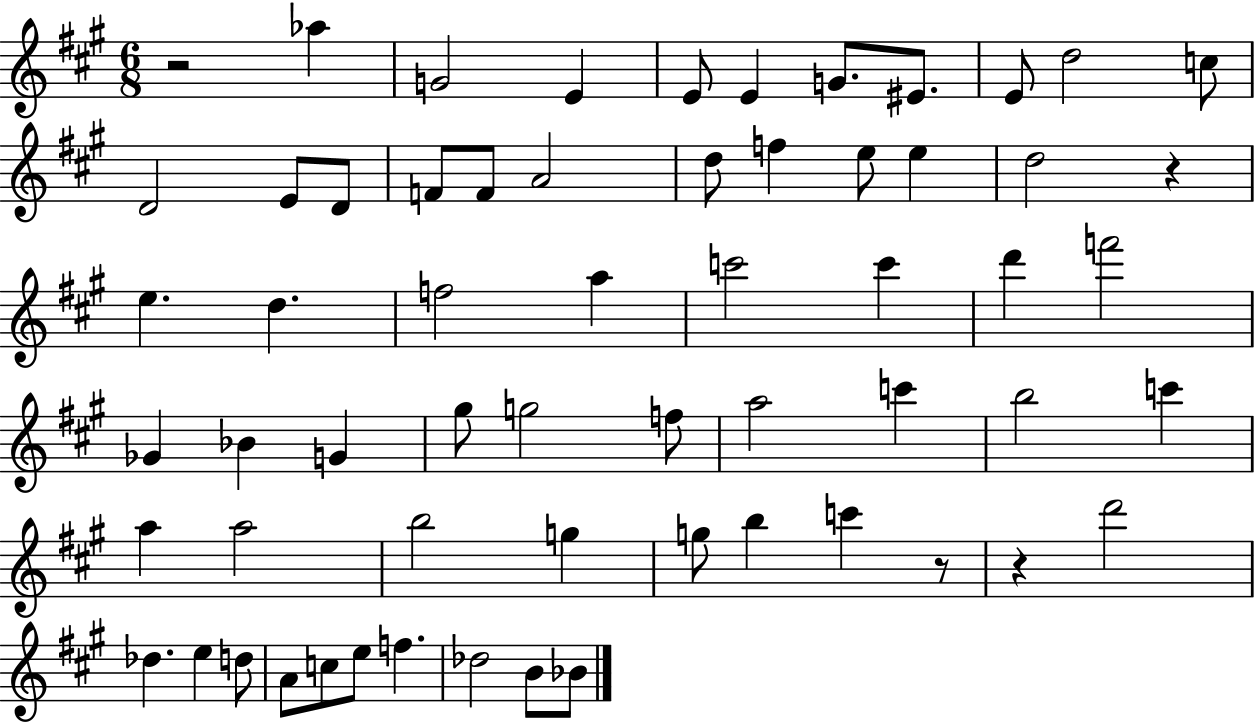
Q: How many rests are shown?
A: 4